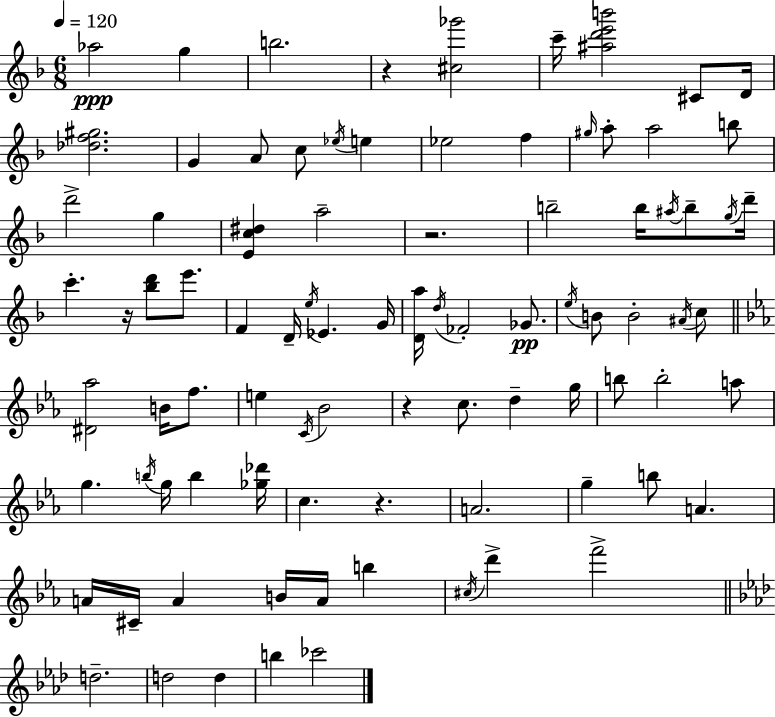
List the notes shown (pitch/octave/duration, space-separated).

Ab5/h G5/q B5/h. R/q [C#5,Gb6]/h C6/s [A#5,D6,E6,B6]/h C#4/e D4/s [Db5,F5,G#5]/h. G4/q A4/e C5/e {Eb5/s} E5/q Eb5/h F5/q {G#5/s} A5/e A5/h B5/e D6/h G5/q [E4,C5,D#5]/q A5/h R/h. B5/h B5/s {A#5/s} B5/e {G5/s} D6/s C6/q. R/s [Bb5,D6]/e E6/e. F4/q D4/s {E5/s} Eb4/q. G4/s [D4,A5]/s {D5/s} Fb4/h Gb4/e. {E5/s} B4/e B4/h {A#4/s} C5/e [D#4,Ab5]/h B4/s F5/e. E5/q {C4/s} Bb4/h R/q C5/e. D5/q G5/s B5/e B5/h A5/e G5/q. {B5/s} G5/s B5/q [Gb5,Db6]/s C5/q. R/q. A4/h. G5/q B5/e A4/q. A4/s C#4/s A4/q B4/s A4/s B5/q {C#5/s} D6/q F6/h D5/h. D5/h D5/q B5/q Cb6/h